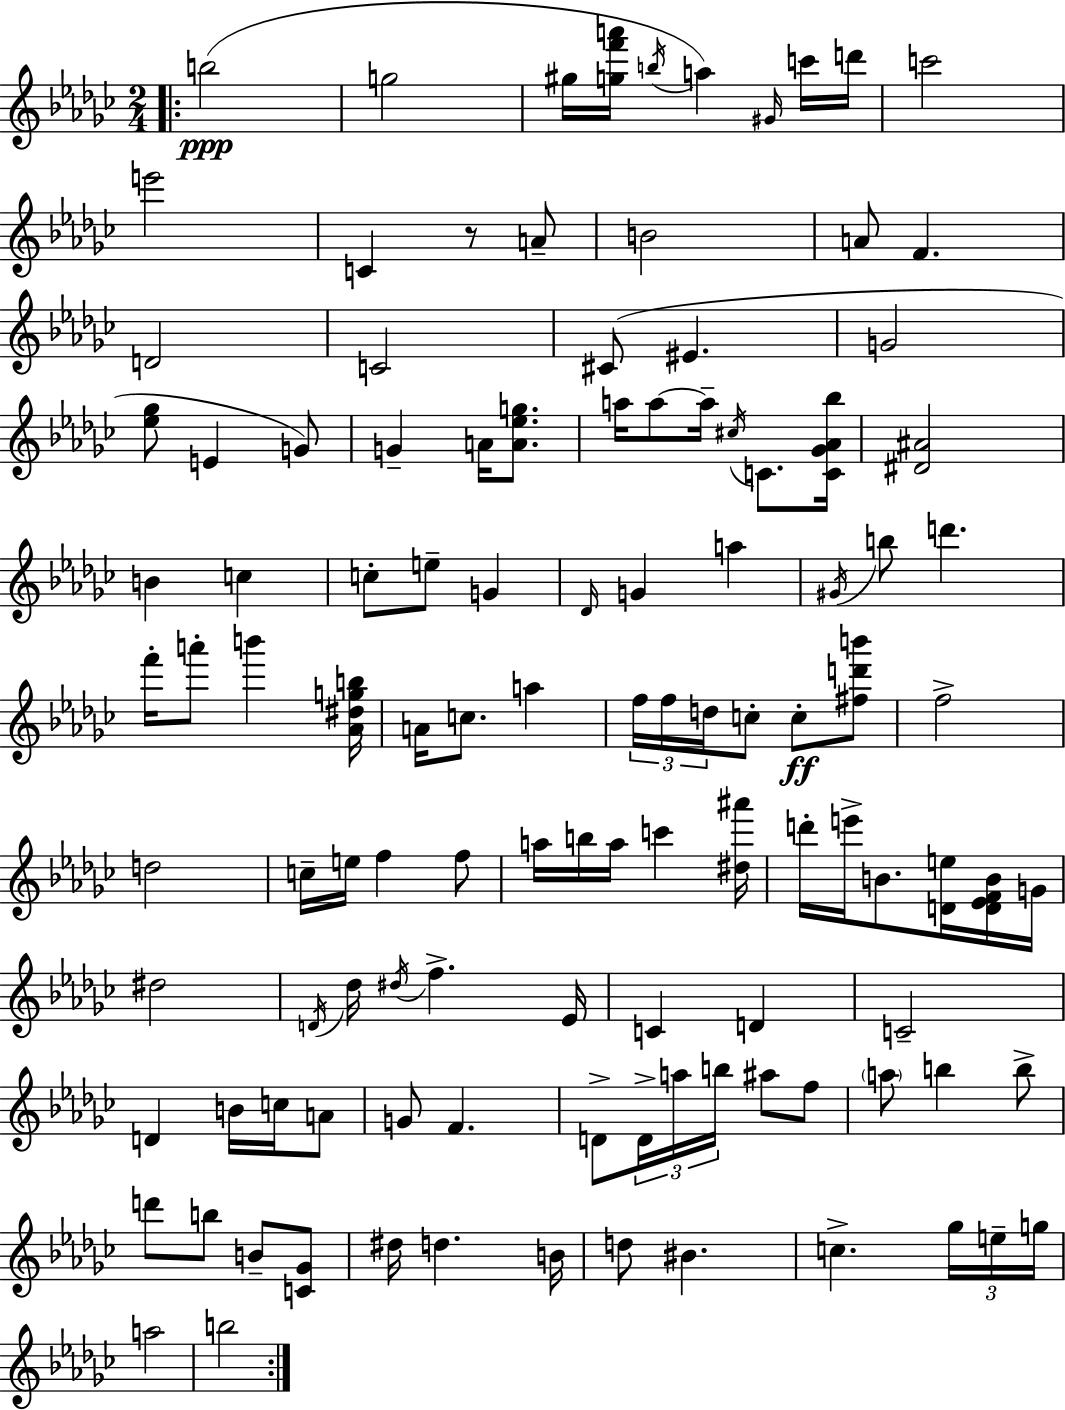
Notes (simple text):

B5/h G5/h G#5/s [G5,F6,A6]/s {B5/s} A5/q {G#4/s} C6/s D6/s C6/h E6/h C4/q R/e A4/e B4/h A4/e F4/q. D4/h C4/h C#4/e E#4/q. G4/h [Eb5,Gb5]/e E4/q G4/e G4/q A4/s [A4,Eb5,G5]/e. A5/s A5/e A5/s {C#5/s} C4/e. [C4,Gb4,Ab4,Bb5]/s [D#4,A#4]/h B4/q C5/q C5/e E5/e G4/q {Db4/s} G4/q A5/q {G#4/s} B5/e D6/q. F6/s A6/e B6/q [Ab4,D#5,G5,B5]/s A4/s C5/e. A5/q 3(F5/s F5/s D5/s) C5/e C5/e [F#5,D6,B6]/e F5/h D5/h C5/s E5/s F5/q F5/e A5/s B5/s A5/s C6/q [D#5,A#6]/s D6/s E6/s B4/e. [D4,E5]/s [D4,Eb4,F4,B4]/s G4/s D#5/h {D4/s} Db5/s {D#5/s} F5/q. Eb4/s C4/q D4/q C4/h D4/q B4/s C5/s A4/e G4/e F4/q. D4/e 3(D4/s A5/s B5/s) A#5/e F5/e A5/e B5/q B5/e D6/e B5/e B4/e [C4,Gb4]/e D#5/s D5/q. B4/s D5/e B#4/q. C5/q. 3(Gb5/s E5/s G5/s) A5/h B5/h